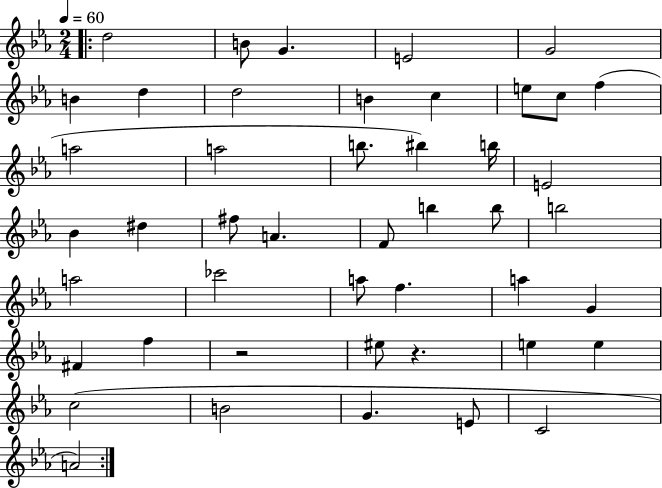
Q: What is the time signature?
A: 2/4